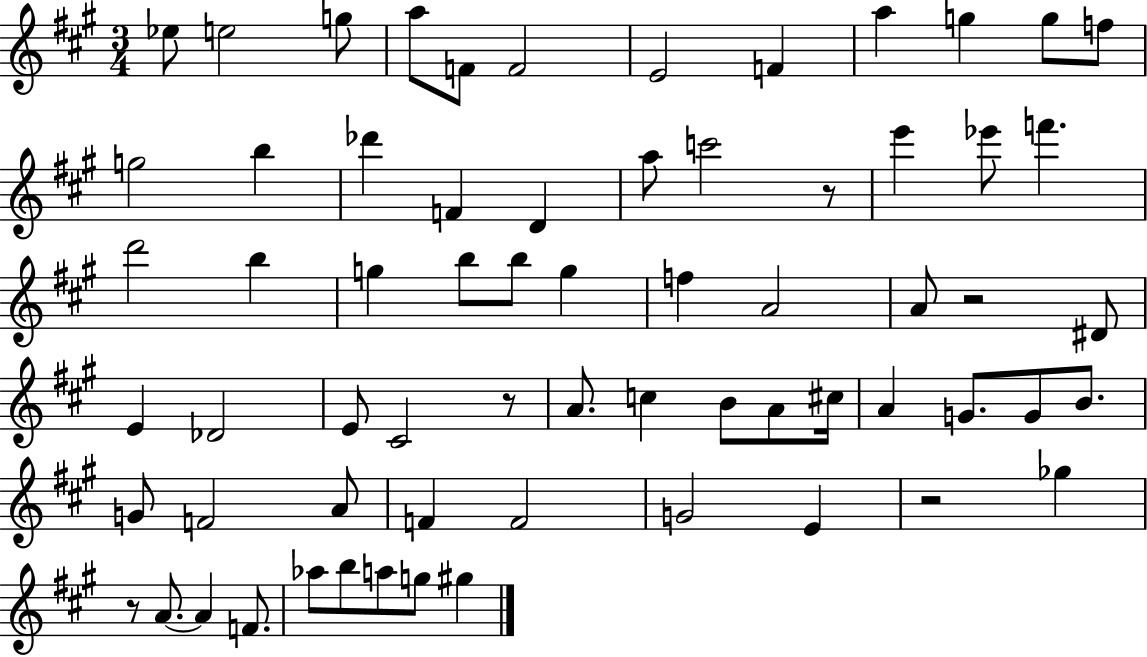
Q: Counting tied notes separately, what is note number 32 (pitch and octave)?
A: D#4